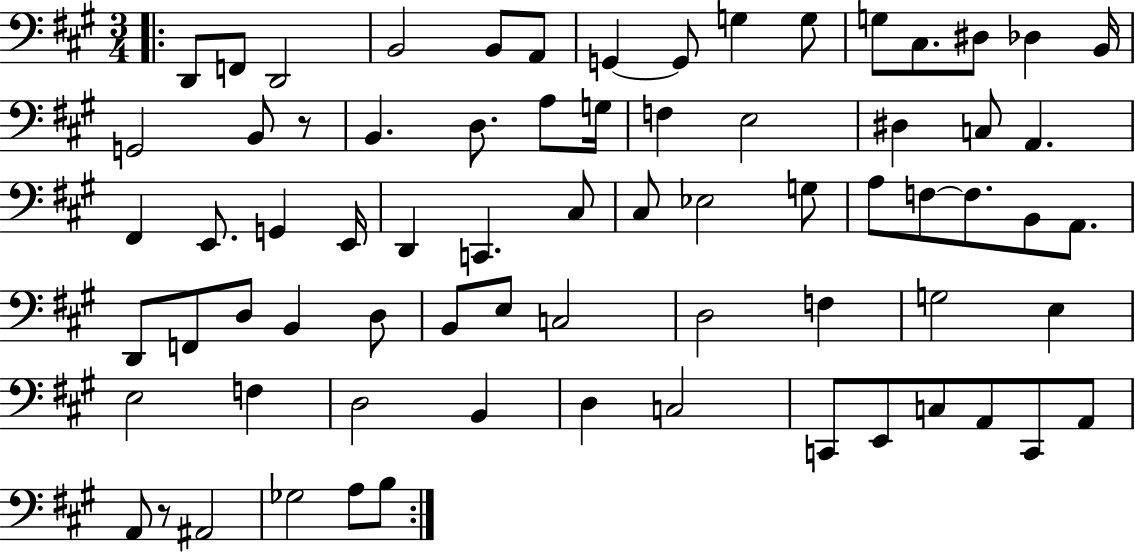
{
  \clef bass
  \numericTimeSignature
  \time 3/4
  \key a \major
  \repeat volta 2 { \bar ".|:" d,8 f,8 d,2 | b,2 b,8 a,8 | g,4~ g,8 g4 g8 | g8 cis8. dis8 des4 b,16 | \break g,2 b,8 r8 | b,4. d8. a8 g16 | f4 e2 | dis4 c8 a,4. | \break fis,4 e,8. g,4 e,16 | d,4 c,4. cis8 | cis8 ees2 g8 | a8 f8~ f8. b,8 a,8. | \break d,8 f,8 d8 b,4 d8 | b,8 e8 c2 | d2 f4 | g2 e4 | \break e2 f4 | d2 b,4 | d4 c2 | c,8 e,8 c8 a,8 c,8 a,8 | \break a,8 r8 ais,2 | ges2 a8 b8 | }
}